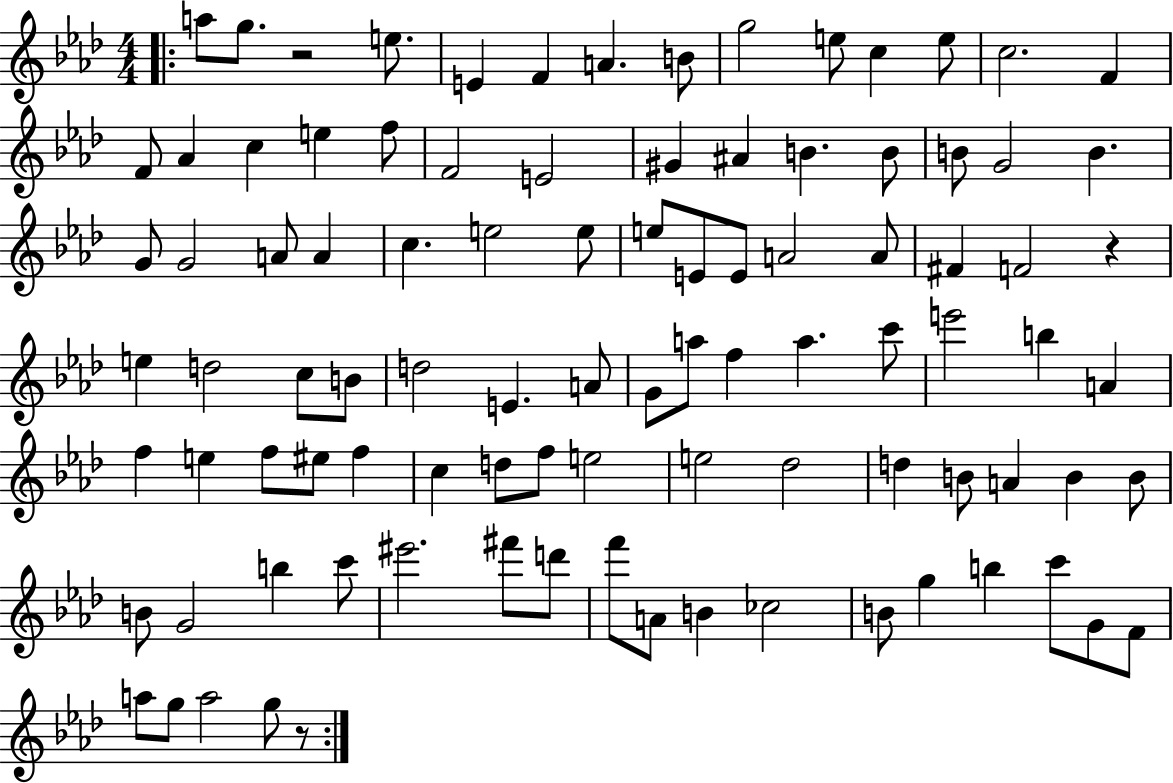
A5/e G5/e. R/h E5/e. E4/q F4/q A4/q. B4/e G5/h E5/e C5/q E5/e C5/h. F4/q F4/e Ab4/q C5/q E5/q F5/e F4/h E4/h G#4/q A#4/q B4/q. B4/e B4/e G4/h B4/q. G4/e G4/h A4/e A4/q C5/q. E5/h E5/e E5/e E4/e E4/e A4/h A4/e F#4/q F4/h R/q E5/q D5/h C5/e B4/e D5/h E4/q. A4/e G4/e A5/e F5/q A5/q. C6/e E6/h B5/q A4/q F5/q E5/q F5/e E#5/e F5/q C5/q D5/e F5/e E5/h E5/h Db5/h D5/q B4/e A4/q B4/q B4/e B4/e G4/h B5/q C6/e E#6/h. F#6/e D6/e F6/e A4/e B4/q Cb5/h B4/e G5/q B5/q C6/e G4/e F4/e A5/e G5/e A5/h G5/e R/e